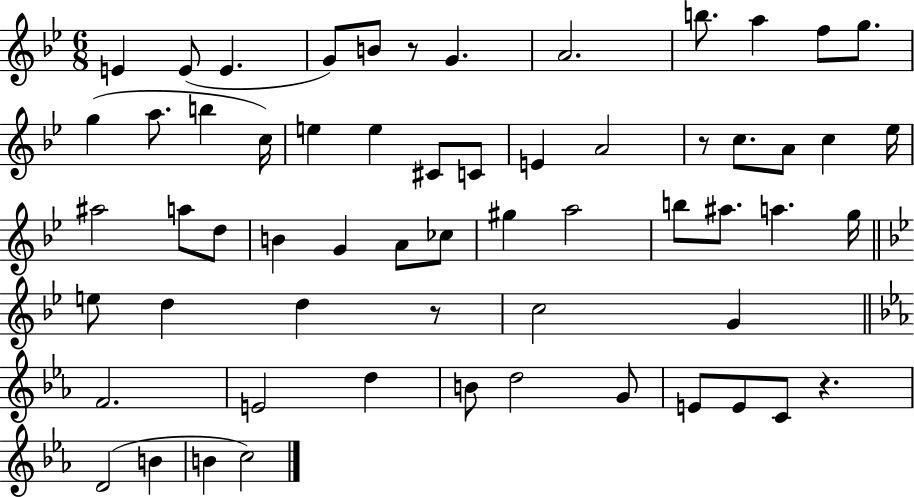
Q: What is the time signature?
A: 6/8